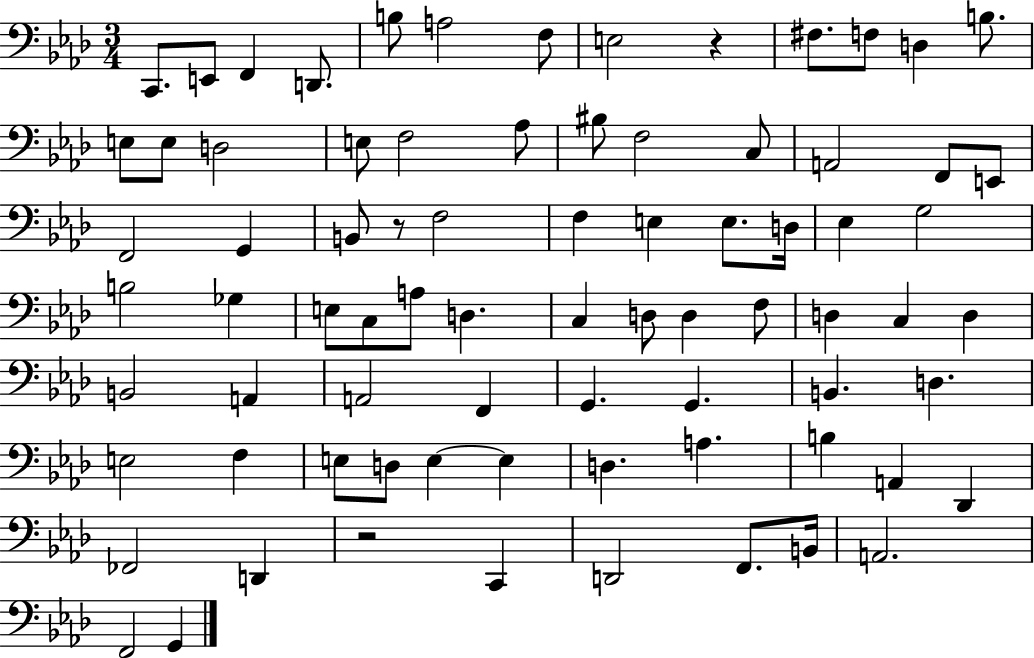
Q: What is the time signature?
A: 3/4